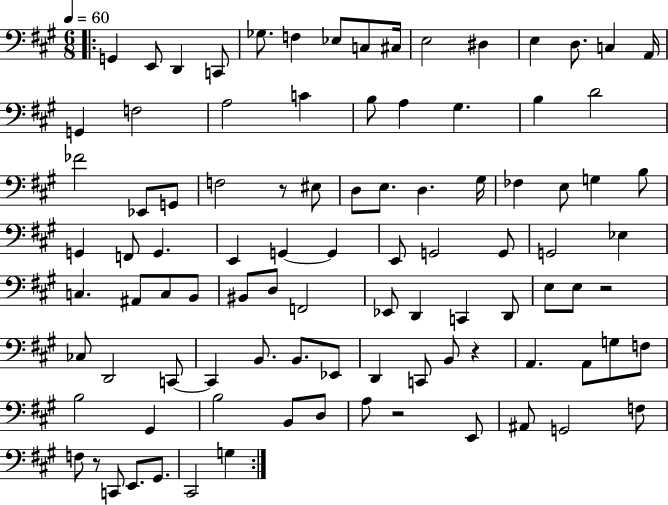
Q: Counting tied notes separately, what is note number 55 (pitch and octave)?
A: F2